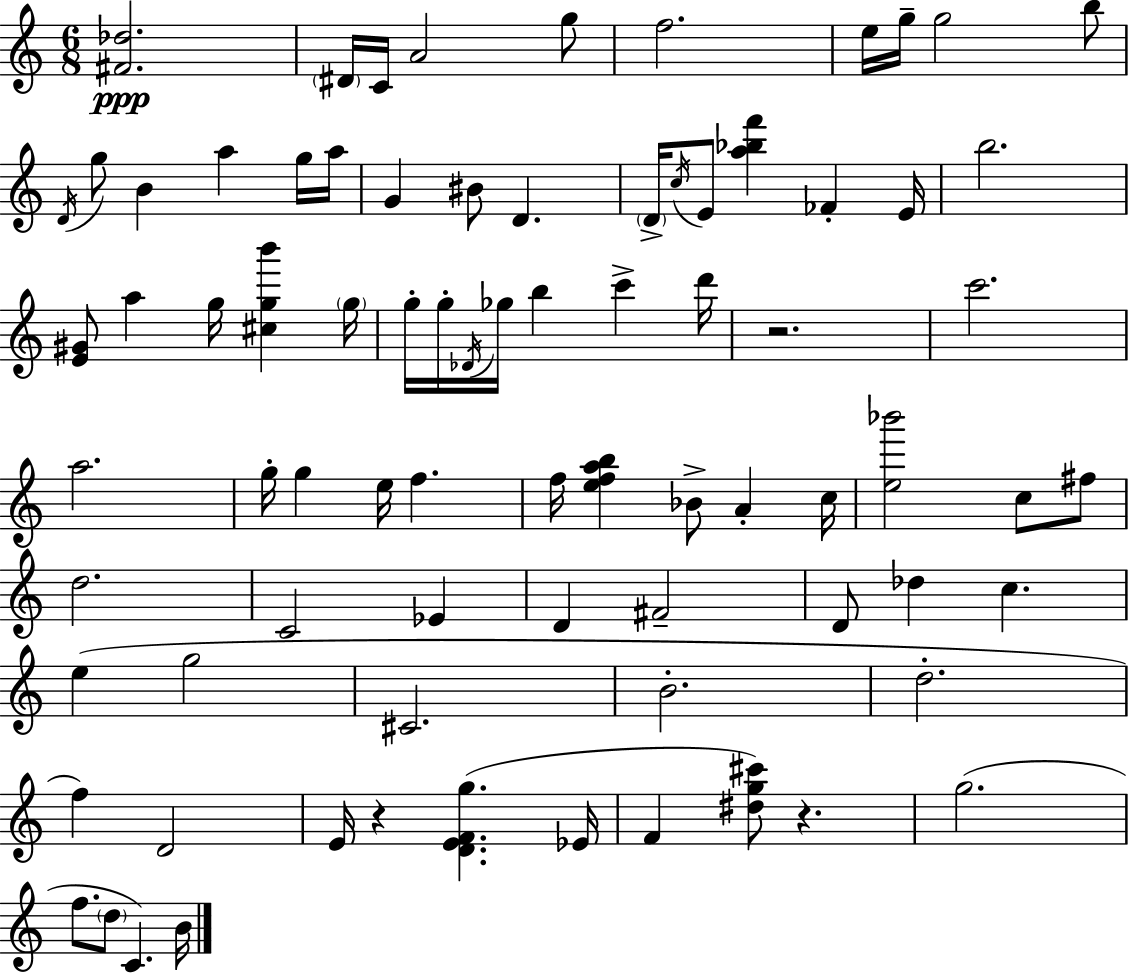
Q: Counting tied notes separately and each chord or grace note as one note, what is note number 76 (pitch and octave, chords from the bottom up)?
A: C4